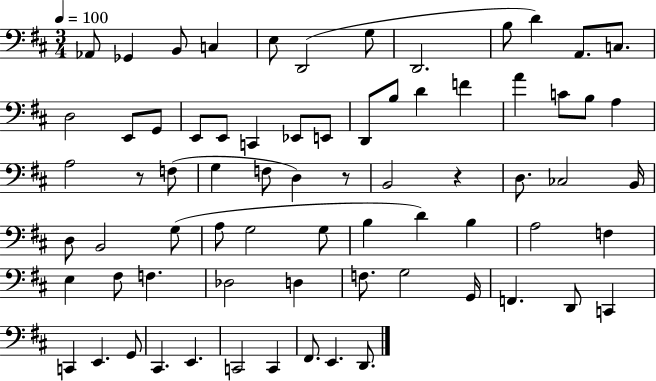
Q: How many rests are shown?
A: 3